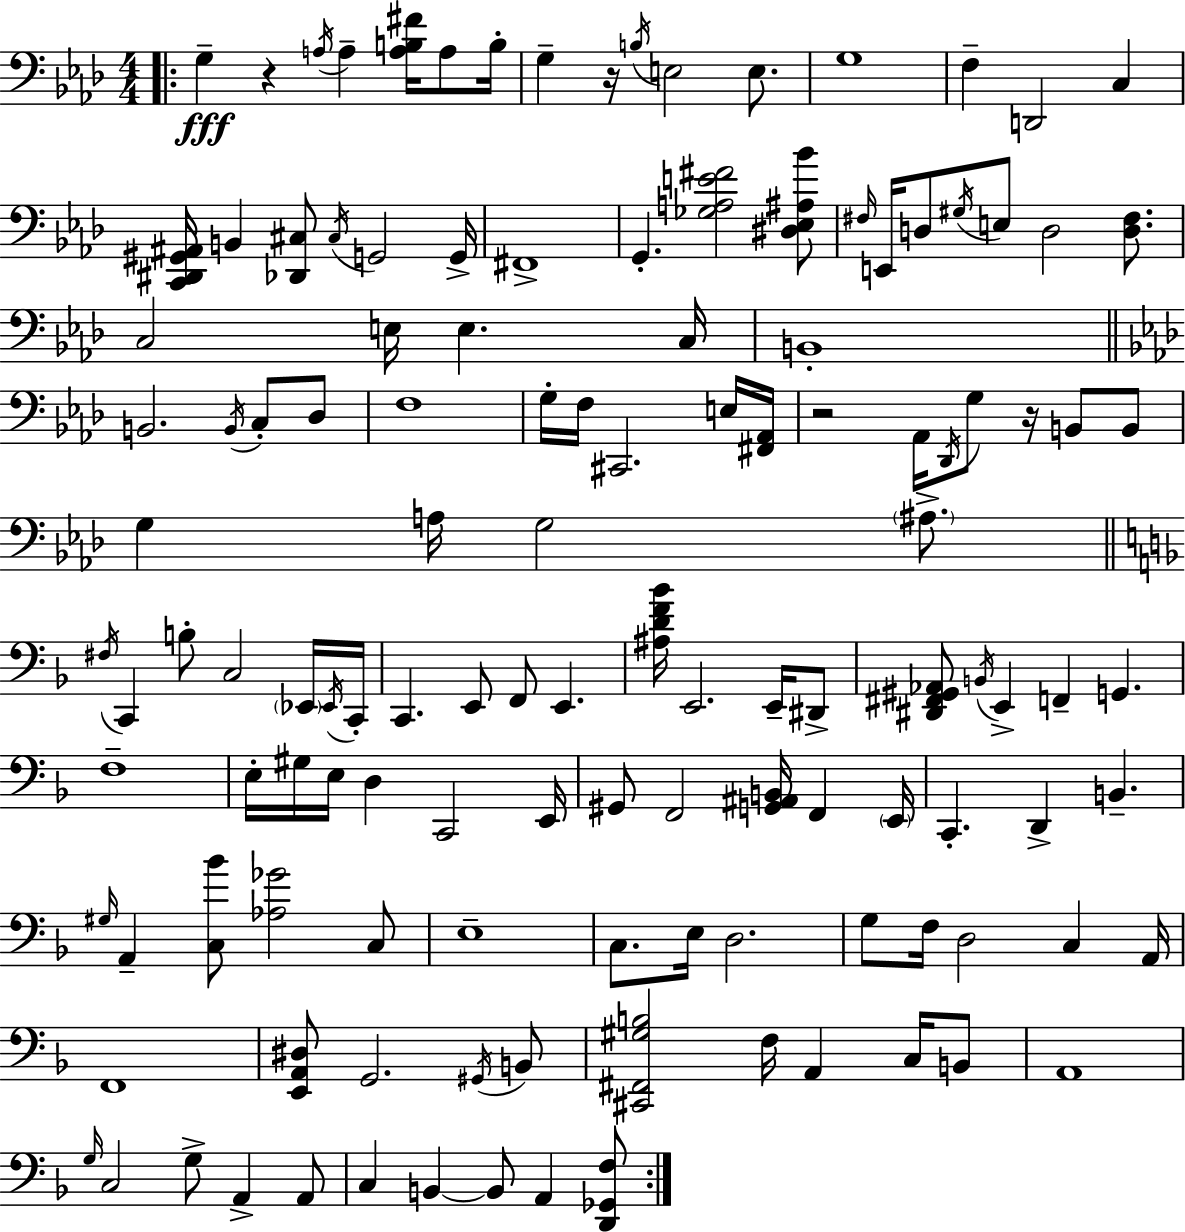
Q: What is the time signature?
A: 4/4